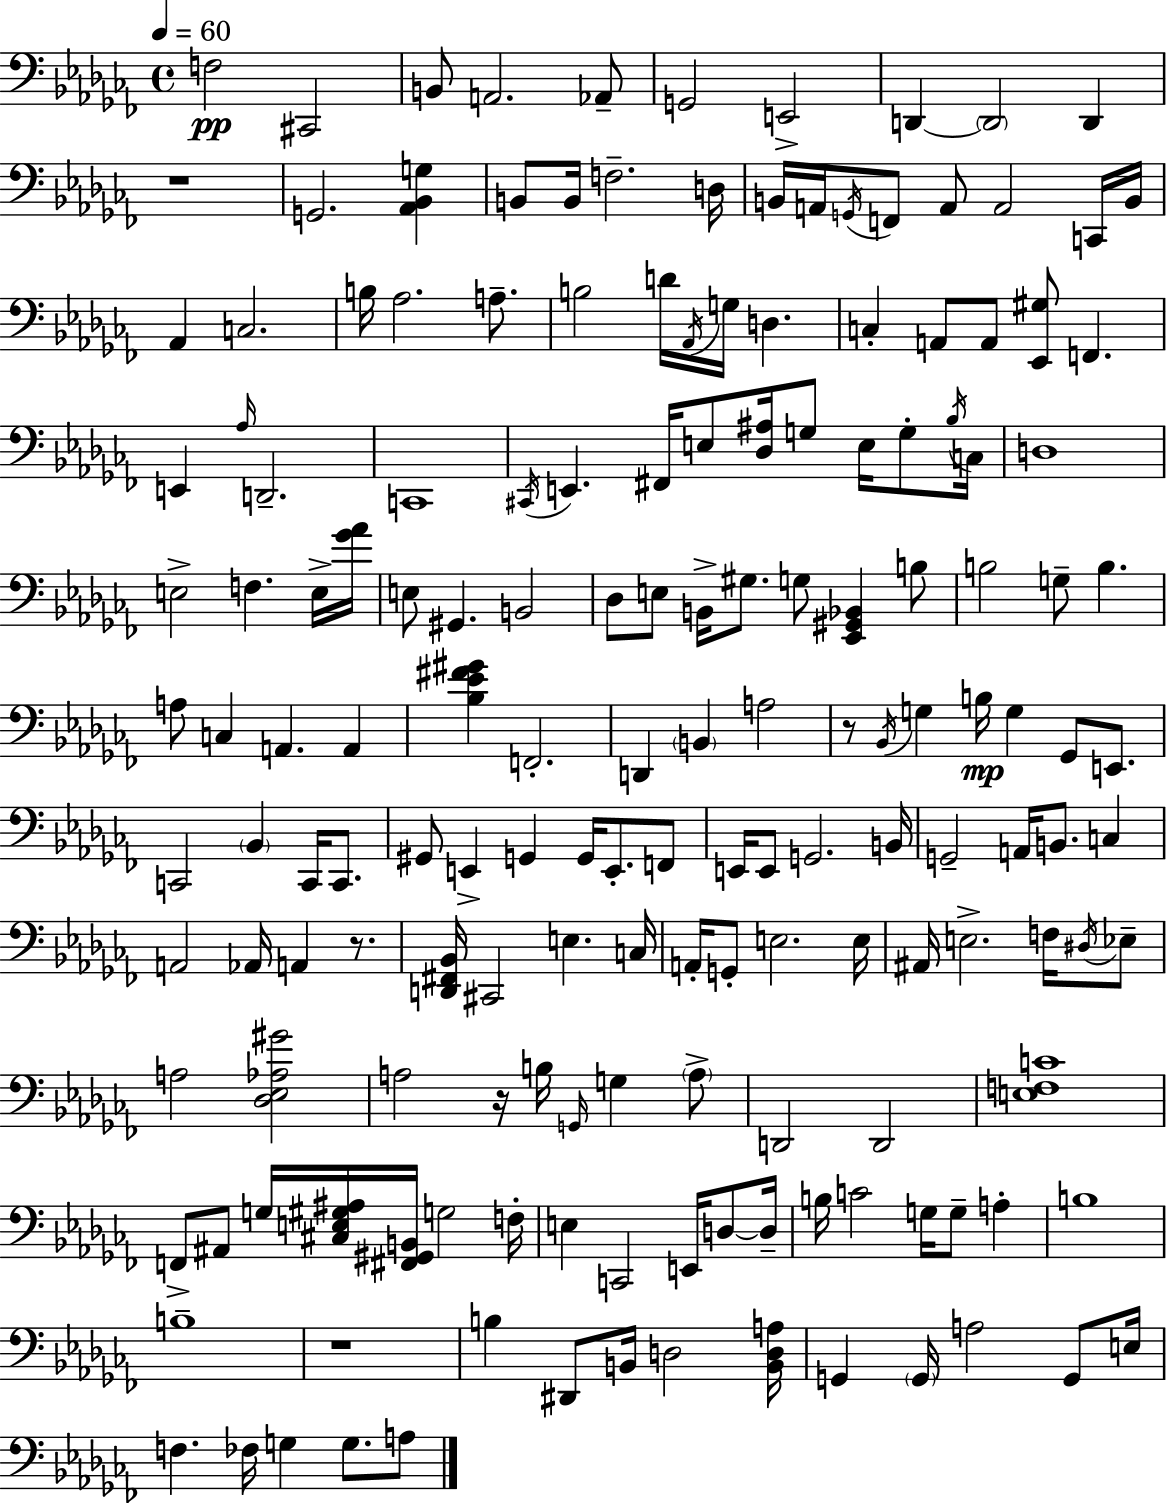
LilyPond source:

{
  \clef bass
  \time 4/4
  \defaultTimeSignature
  \key aes \minor
  \tempo 4 = 60
  f2\pp cis,2 | b,8 a,2. aes,8-- | g,2 e,2-> | d,4~ \parenthesize d,2 d,4 | \break r1 | g,2. <aes, bes, g>4 | b,8 b,16 f2.-- d16 | b,16 a,16 \acciaccatura { g,16 } f,8 a,8 a,2 c,16 b,16 | \break aes,4 c2. | b16 aes2. a8.-- | b2 d'16 \acciaccatura { aes,16 } g16 d4. | c4-. a,8 a,8 <ees, gis>8 f,4. | \break e,4 \grace { aes16 } d,2.-- | c,1 | \acciaccatura { cis,16 } e,4. fis,16 e8 <des ais>16 g8 e16 g8-. \acciaccatura { bes16 } c16 | d1 | \break e2-> f4. e16-> <ges' aes'>16 | e8 gis,4. b,2 | des8 e8 b,16-> gis8. g8 <ees, gis, bes,>4 b8 | b2 g8-- b4. | \break a8 c4 a,4. a,4 | <bes ees' fis' gis'>4 f,2.-. | d,4 \parenthesize b,4 a2 | r8 \acciaccatura { bes,16 } g4 b16\mp g4 ges,8 e,8. | \break c,2 \parenthesize bes,4 c,16 c,8. | gis,8 e,4-> g,4 g,16 e,8.-. f,8 | e,16 e,8 g,2. b,16 | g,2-- a,16 b,8. c4 | \break a,2 aes,16 a,4 r8. | <d, fis, bes,>16 cis,2 e4. c16 | a,16-. g,8-. e2. e16 | ais,16 e2.-> f16 \acciaccatura { dis16 } ees8-- | \break a2 <des ees aes gis'>2 | a2 r16 b16 \grace { g,16 } g4 \parenthesize a8-> | d,2 d,2 | <e f c'>1 | \break f,8-> ais,8 g16 <cis e gis ais>16 <fis, gis, b,>16 g2 f16-. | e4 c,2 e,16 d8~ d16-- | b16 c'2 g16 g8-- a4-. | b1 | \break b1-- | r1 | b4 dis,8 b,16 d2 <b, d a>16 | g,4 \parenthesize g,16 a2 g,8 e16 | \break f4. fes16 g4 g8. a8 | \bar "|."
}